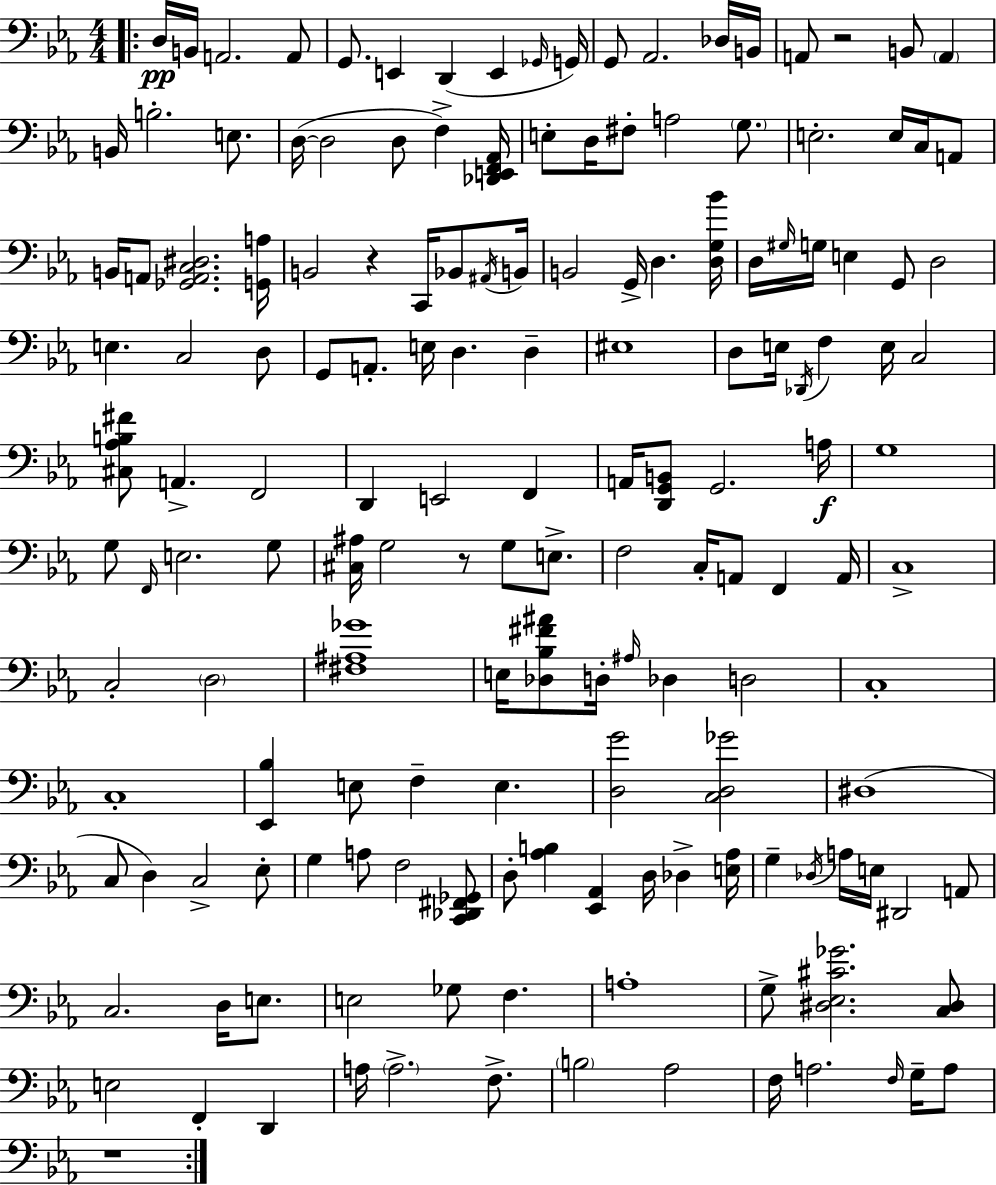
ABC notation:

X:1
T:
M:4/4
L:1/8
K:Eb clef=bass
|: !pp!D,/2 =B,,/2 =A,,6 =A,, | G,,3/2 =E,,2 (D,,2 =E,,2 {_G,,/2} =G,,/2) | G,, A,,6 _D,/2 =B,,/2 | =A,, z4 =B,, =A,,2 |
=B,,/2 .=B,6 =E,3/2 | (D,/2- D,4 D, !accent!F,2) [_D,,=E,,F,,A,,]/2 | .=E, D,/2 .^F, =A,4 G,3/2 | .=E,6 =E,/2 C,/2 =A,, |
=B,,/2 =A,, [_G,,=A,,C,^D,]6 [=G,,=A,]/2 | =B,,4 z2 C,,/2 _B,, {/^A,,/2} =B,,/2 | =B,,4 !accent!G,,/2 D,3 [D,G,_B]/2 | D,/2 {^G,/2} =G,/2 =E,2 =G,, D,4 |
=E,3 C,4 D, | G,, .=A,,3/2 =E,/2 D,3 !tenuto!D,2 | ^E,8 | D, =E,/2 {/_D,,/2} F,2 =E,/2 C,4 |
[^C,A,=B,^F] !accent!=A,,3 =F,,4 | D,,2 =E,,4 F,,2 | =A,,/2 [D,,G,,=B,,] G,,6 !f!=A,/2 | G,8 |
G, {F,,/2} =E,6 G, | [^C,^A,]/2 G,4 z G, !accent!=E,3/2 | F,4 .C,/2 =A,, F,,2 =A,,/2 | !accent!C,8 |
.C,4 D,4 | [^F,^A,_G]8 | =E,/2 [_D,B,^F^A] .=D,/2 {^A,/2} _D,2 =D,4 | .C,8 |
.C,8 | [E,,B,]2 =E, !tenuto!F,2 =E,3 | [D,G]4 [C,D,_G]4 | (^D,8 |
C, D,2) !accent!C,4 .E, | G,2 =A, F,4 [C,,_D,,^F,,_G,,] | .D, [A,=B,]2 [E,,A,,]2 D,/2 !accent!_D,2 [=E,A,]/2 | !tenuto!G,2 {/_D,/2} =A,/2 =E,/2 ^D,,4 =A,, |
C,6 D,/2 =E,3/2 | =E,4 _G, F,3 | .=A,8 | !accent!G, [^D,E,^C_G]6 [=C,^D,] |
=E,4 .F,,2 D,,2 | =A,/2 !accent!=A,6 !accent!F,3/2 | =B,4 A,4 | F,/2 =A,6 {F,/2} !tenuto!G,/2 =A, |
z8 :|